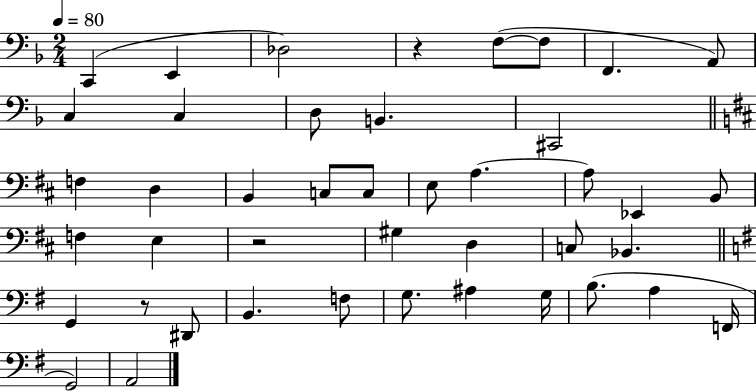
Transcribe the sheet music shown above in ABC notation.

X:1
T:
M:2/4
L:1/8
Q:1/4=80
K:F clef=bass
(C,,2 E,,2 | _D,4) | z2 (F,- F, | F,,3 A,,) |
C,2 C,2 | D, =B,,3 | ^C,,4 ||
K:D clef=bass
=F,2 D,2 | B,,2 =C, =C, | E, A,3- | A, _E,,2 B,, |
=F,2 E,2 | z4 | ^G,2 D,2 | =C, _B,,3 ||
K:G clef=bass
G,,2 z ^D,, | B,,3 =F, | G,3/2 ^A,2 G,/2 | (B,3/2 A,2 =F,,/2 |
G,,4) | A,,4 |]